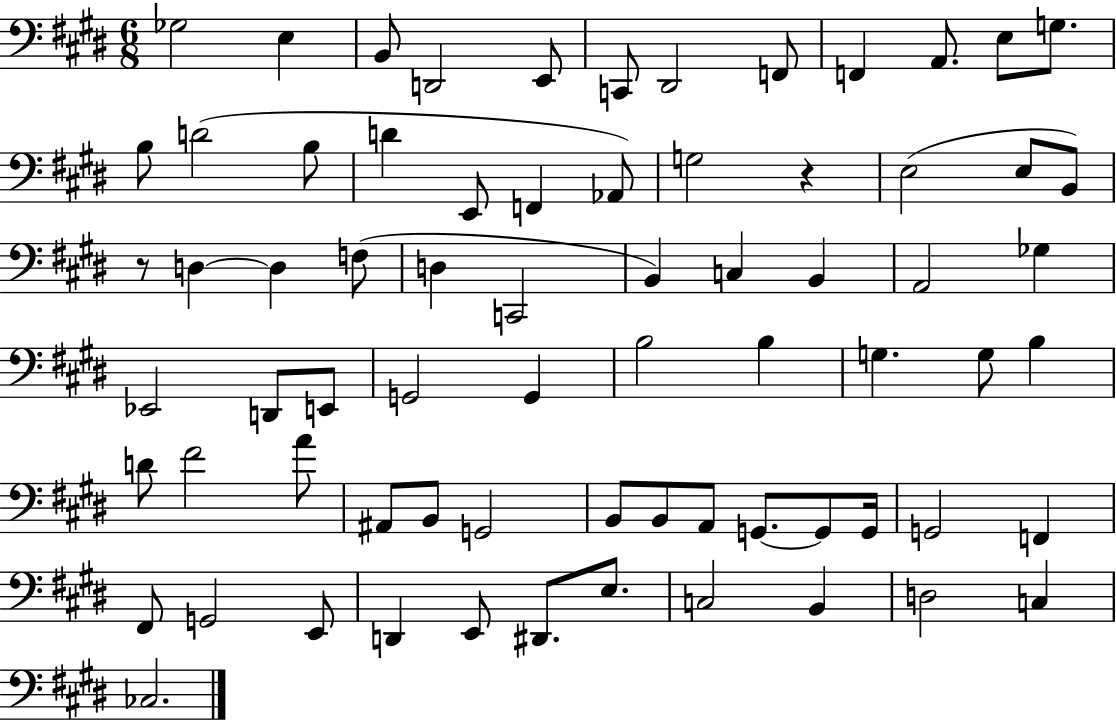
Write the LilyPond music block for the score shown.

{
  \clef bass
  \numericTimeSignature
  \time 6/8
  \key e \major
  ges2 e4 | b,8 d,2 e,8 | c,8 dis,2 f,8 | f,4 a,8. e8 g8. | \break b8 d'2( b8 | d'4 e,8 f,4 aes,8) | g2 r4 | e2( e8 b,8) | \break r8 d4~ d4 f8( | d4 c,2 | b,4) c4 b,4 | a,2 ges4 | \break ees,2 d,8 e,8 | g,2 g,4 | b2 b4 | g4. g8 b4 | \break d'8 fis'2 a'8 | ais,8 b,8 g,2 | b,8 b,8 a,8 g,8.~ g,8 g,16 | g,2 f,4 | \break fis,8 g,2 e,8 | d,4 e,8 dis,8. e8. | c2 b,4 | d2 c4 | \break ces2. | \bar "|."
}